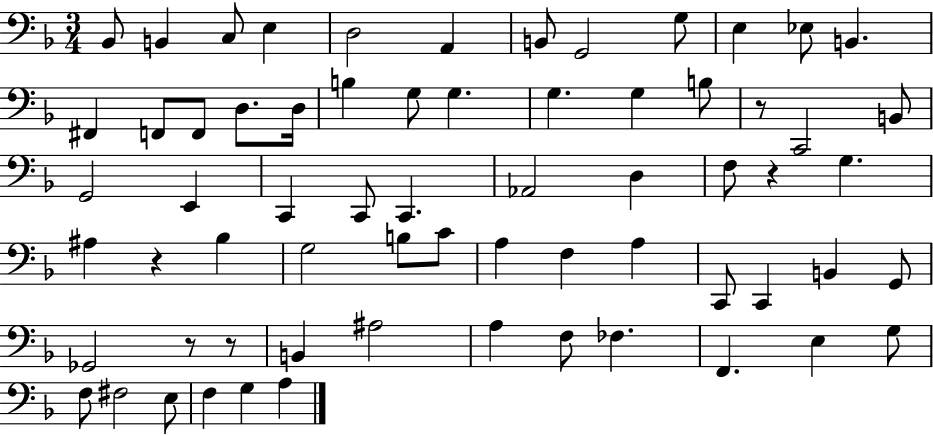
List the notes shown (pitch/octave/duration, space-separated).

Bb2/e B2/q C3/e E3/q D3/h A2/q B2/e G2/h G3/e E3/q Eb3/e B2/q. F#2/q F2/e F2/e D3/e. D3/s B3/q G3/e G3/q. G3/q. G3/q B3/e R/e C2/h B2/e G2/h E2/q C2/q C2/e C2/q. Ab2/h D3/q F3/e R/q G3/q. A#3/q R/q Bb3/q G3/h B3/e C4/e A3/q F3/q A3/q C2/e C2/q B2/q G2/e Gb2/h R/e R/e B2/q A#3/h A3/q F3/e Fb3/q. F2/q. E3/q G3/e F3/e F#3/h E3/e F3/q G3/q A3/q